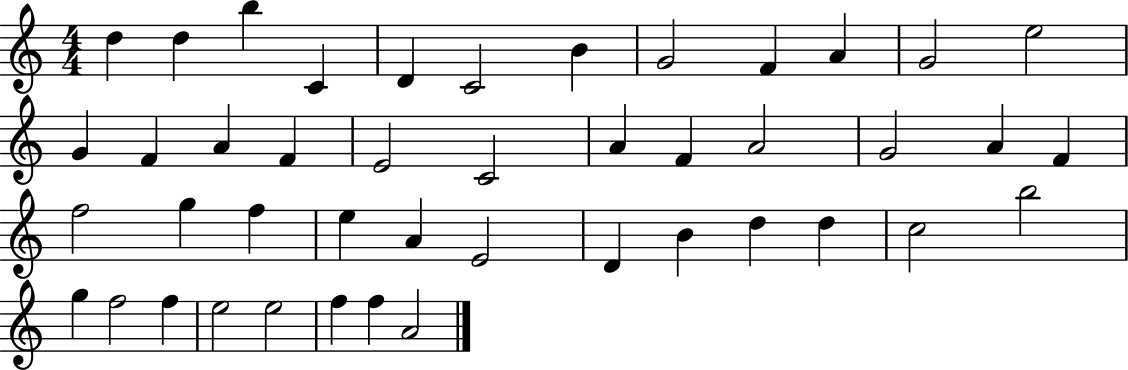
X:1
T:
M:4/4
L:1/8
K:C
d2 d2 b2 C2 | D2 C4 B2 | G4 F2 A2 | G4 e4 |
G2 F2 A2 F2 | E4 C4 | A2 F2 A4 | G4 A2 F2 |
f4 g2 f2 | e2 A2 E4 | D2 B2 d2 d2 | c4 b4 |
g2 f4 f2 | e4 e4 | f2 f2 A4 |]